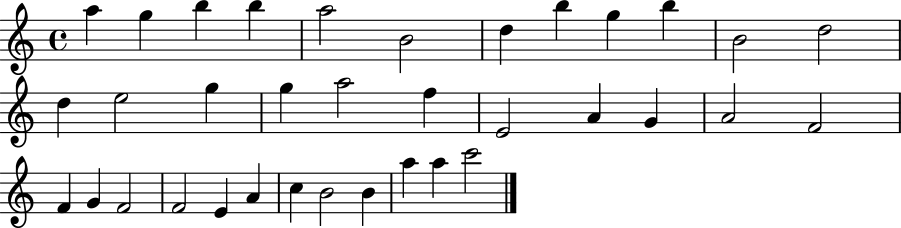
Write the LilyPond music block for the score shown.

{
  \clef treble
  \time 4/4
  \defaultTimeSignature
  \key c \major
  a''4 g''4 b''4 b''4 | a''2 b'2 | d''4 b''4 g''4 b''4 | b'2 d''2 | \break d''4 e''2 g''4 | g''4 a''2 f''4 | e'2 a'4 g'4 | a'2 f'2 | \break f'4 g'4 f'2 | f'2 e'4 a'4 | c''4 b'2 b'4 | a''4 a''4 c'''2 | \break \bar "|."
}